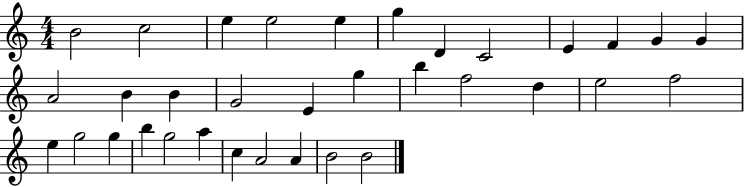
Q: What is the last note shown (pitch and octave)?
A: B4